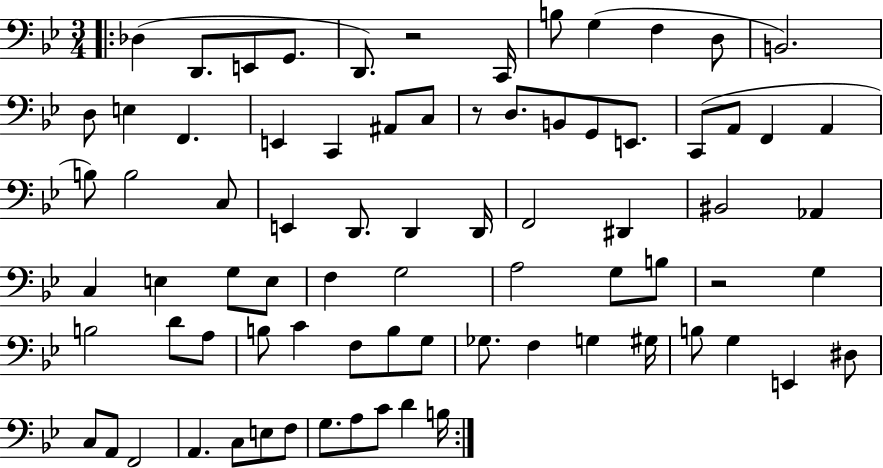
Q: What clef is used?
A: bass